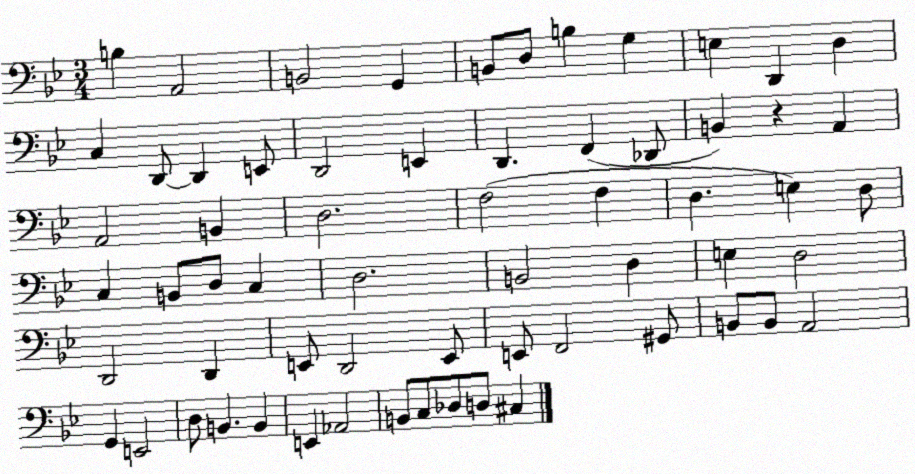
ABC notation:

X:1
T:
M:3/4
L:1/8
K:Bb clef=bass
=B,2 A,,4 | =B,,4 G,,2 | =B,, D, =B,2 G,2 | =E,2 D,,2 D,2 |
C,2 D,,- D,,2 =E,, | D,,4 =E,,2 | D,,3 (F,,2 _D,, | =B,,2) z2 A,,2 |
A,,4 =B,,2 | D,6 | (F,4 F,2 | D,3 =E,2) D, |
C,2 =B,, D, C,2 | D,6 | =B,,4 D,2 | =E,2 D,4 |
D,,4 D,,2 | =E,, D,,4 =E,, | =E,, F,,4 ^G,, | =B,, =B,, A,,4 |
G,,2 =E,,4 | D, =B,,3 =B,,2 | =E,,2 _A,,4 | =B,, C, _D, =D, ^C,2 |]